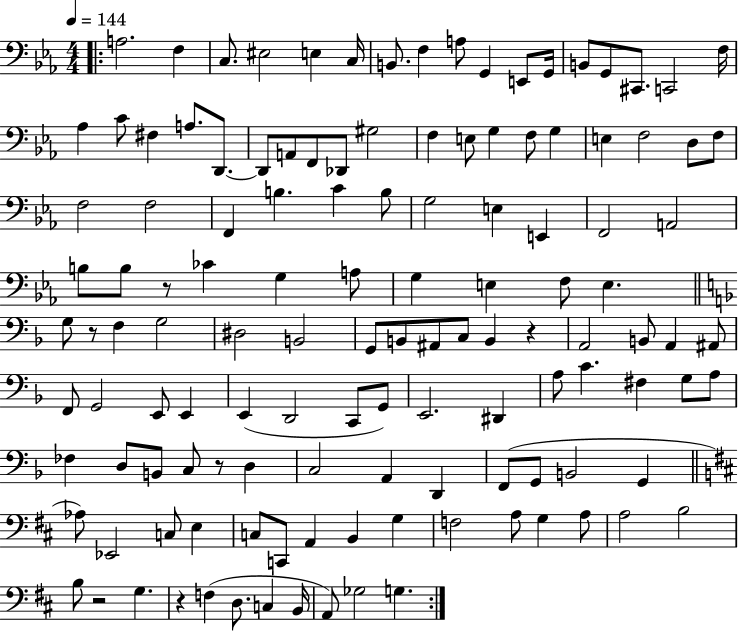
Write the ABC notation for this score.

X:1
T:
M:4/4
L:1/8
Q:1/4=144
K:Eb clef=bass
|: =A,6 F,2 | C,3/2 ^E,4 =E,2 C,/2 | =B,,3/2 F,2 =A, G,,2 =E,, G,,/2 | =B,, G,, ^C,,3/2 =C,,4 F,/2 |
A,2 C ^F,2 =A,3/2 D,,3/2- | D,, =A,, F,, _D,, ^G,4 | F,2 =E, G,2 F, G,2 | =E,2 F,4 D, F, |
F,4 F,4 | F,,2 =B,3 C2 =B, | G,4 =E,2 =E,,2 | F,,4 =A,,4 |
=B, =B, z _C2 G,2 =A, | G,2 =E,2 F, =E,3 ||
K:Dm clef=bass
G, z F,2 G,4 | ^D,4 =B,,4 | G,, =B,, ^A,, C, =B,,2 z2 | A,,4 =B,, A,,2 ^A,, |
F,, G,,4 E,, E,,2 | (E,,2 D,,4 C,, G,,) | E,,6 ^D,,2 | A, C3 ^F,2 G, A, |
_F,2 D, =B,, C, z D,2 | C,4 A,,2 D,,2 | (F,, G,, =B,,4 G,,2 ||
K:Bm clef=bass
_A,) _E,,4 =C, =E,2 | =C, =C,, A,,2 B,,2 G,2 | =F,4 A, G,2 A, | A,4 B,4 |
B, z4 G,3 | z2 (=F,2 D,3/2 =C,2 B,,/2 | A,,) _G,4 =G,3 :|